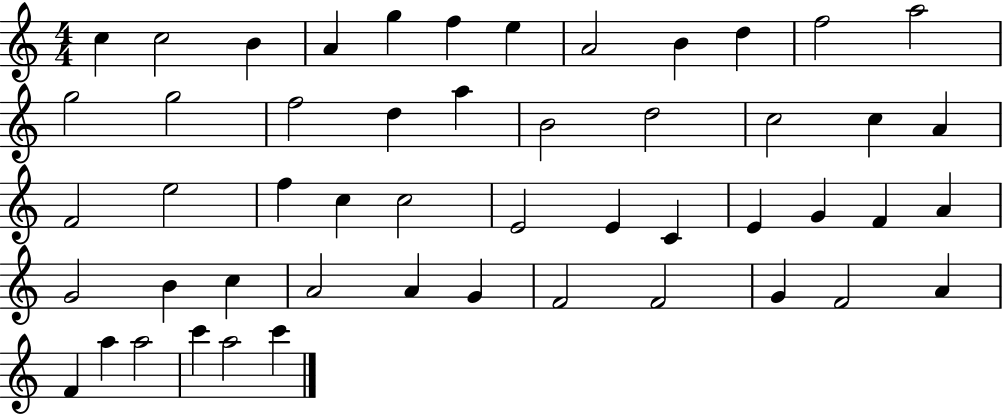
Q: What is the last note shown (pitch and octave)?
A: C6